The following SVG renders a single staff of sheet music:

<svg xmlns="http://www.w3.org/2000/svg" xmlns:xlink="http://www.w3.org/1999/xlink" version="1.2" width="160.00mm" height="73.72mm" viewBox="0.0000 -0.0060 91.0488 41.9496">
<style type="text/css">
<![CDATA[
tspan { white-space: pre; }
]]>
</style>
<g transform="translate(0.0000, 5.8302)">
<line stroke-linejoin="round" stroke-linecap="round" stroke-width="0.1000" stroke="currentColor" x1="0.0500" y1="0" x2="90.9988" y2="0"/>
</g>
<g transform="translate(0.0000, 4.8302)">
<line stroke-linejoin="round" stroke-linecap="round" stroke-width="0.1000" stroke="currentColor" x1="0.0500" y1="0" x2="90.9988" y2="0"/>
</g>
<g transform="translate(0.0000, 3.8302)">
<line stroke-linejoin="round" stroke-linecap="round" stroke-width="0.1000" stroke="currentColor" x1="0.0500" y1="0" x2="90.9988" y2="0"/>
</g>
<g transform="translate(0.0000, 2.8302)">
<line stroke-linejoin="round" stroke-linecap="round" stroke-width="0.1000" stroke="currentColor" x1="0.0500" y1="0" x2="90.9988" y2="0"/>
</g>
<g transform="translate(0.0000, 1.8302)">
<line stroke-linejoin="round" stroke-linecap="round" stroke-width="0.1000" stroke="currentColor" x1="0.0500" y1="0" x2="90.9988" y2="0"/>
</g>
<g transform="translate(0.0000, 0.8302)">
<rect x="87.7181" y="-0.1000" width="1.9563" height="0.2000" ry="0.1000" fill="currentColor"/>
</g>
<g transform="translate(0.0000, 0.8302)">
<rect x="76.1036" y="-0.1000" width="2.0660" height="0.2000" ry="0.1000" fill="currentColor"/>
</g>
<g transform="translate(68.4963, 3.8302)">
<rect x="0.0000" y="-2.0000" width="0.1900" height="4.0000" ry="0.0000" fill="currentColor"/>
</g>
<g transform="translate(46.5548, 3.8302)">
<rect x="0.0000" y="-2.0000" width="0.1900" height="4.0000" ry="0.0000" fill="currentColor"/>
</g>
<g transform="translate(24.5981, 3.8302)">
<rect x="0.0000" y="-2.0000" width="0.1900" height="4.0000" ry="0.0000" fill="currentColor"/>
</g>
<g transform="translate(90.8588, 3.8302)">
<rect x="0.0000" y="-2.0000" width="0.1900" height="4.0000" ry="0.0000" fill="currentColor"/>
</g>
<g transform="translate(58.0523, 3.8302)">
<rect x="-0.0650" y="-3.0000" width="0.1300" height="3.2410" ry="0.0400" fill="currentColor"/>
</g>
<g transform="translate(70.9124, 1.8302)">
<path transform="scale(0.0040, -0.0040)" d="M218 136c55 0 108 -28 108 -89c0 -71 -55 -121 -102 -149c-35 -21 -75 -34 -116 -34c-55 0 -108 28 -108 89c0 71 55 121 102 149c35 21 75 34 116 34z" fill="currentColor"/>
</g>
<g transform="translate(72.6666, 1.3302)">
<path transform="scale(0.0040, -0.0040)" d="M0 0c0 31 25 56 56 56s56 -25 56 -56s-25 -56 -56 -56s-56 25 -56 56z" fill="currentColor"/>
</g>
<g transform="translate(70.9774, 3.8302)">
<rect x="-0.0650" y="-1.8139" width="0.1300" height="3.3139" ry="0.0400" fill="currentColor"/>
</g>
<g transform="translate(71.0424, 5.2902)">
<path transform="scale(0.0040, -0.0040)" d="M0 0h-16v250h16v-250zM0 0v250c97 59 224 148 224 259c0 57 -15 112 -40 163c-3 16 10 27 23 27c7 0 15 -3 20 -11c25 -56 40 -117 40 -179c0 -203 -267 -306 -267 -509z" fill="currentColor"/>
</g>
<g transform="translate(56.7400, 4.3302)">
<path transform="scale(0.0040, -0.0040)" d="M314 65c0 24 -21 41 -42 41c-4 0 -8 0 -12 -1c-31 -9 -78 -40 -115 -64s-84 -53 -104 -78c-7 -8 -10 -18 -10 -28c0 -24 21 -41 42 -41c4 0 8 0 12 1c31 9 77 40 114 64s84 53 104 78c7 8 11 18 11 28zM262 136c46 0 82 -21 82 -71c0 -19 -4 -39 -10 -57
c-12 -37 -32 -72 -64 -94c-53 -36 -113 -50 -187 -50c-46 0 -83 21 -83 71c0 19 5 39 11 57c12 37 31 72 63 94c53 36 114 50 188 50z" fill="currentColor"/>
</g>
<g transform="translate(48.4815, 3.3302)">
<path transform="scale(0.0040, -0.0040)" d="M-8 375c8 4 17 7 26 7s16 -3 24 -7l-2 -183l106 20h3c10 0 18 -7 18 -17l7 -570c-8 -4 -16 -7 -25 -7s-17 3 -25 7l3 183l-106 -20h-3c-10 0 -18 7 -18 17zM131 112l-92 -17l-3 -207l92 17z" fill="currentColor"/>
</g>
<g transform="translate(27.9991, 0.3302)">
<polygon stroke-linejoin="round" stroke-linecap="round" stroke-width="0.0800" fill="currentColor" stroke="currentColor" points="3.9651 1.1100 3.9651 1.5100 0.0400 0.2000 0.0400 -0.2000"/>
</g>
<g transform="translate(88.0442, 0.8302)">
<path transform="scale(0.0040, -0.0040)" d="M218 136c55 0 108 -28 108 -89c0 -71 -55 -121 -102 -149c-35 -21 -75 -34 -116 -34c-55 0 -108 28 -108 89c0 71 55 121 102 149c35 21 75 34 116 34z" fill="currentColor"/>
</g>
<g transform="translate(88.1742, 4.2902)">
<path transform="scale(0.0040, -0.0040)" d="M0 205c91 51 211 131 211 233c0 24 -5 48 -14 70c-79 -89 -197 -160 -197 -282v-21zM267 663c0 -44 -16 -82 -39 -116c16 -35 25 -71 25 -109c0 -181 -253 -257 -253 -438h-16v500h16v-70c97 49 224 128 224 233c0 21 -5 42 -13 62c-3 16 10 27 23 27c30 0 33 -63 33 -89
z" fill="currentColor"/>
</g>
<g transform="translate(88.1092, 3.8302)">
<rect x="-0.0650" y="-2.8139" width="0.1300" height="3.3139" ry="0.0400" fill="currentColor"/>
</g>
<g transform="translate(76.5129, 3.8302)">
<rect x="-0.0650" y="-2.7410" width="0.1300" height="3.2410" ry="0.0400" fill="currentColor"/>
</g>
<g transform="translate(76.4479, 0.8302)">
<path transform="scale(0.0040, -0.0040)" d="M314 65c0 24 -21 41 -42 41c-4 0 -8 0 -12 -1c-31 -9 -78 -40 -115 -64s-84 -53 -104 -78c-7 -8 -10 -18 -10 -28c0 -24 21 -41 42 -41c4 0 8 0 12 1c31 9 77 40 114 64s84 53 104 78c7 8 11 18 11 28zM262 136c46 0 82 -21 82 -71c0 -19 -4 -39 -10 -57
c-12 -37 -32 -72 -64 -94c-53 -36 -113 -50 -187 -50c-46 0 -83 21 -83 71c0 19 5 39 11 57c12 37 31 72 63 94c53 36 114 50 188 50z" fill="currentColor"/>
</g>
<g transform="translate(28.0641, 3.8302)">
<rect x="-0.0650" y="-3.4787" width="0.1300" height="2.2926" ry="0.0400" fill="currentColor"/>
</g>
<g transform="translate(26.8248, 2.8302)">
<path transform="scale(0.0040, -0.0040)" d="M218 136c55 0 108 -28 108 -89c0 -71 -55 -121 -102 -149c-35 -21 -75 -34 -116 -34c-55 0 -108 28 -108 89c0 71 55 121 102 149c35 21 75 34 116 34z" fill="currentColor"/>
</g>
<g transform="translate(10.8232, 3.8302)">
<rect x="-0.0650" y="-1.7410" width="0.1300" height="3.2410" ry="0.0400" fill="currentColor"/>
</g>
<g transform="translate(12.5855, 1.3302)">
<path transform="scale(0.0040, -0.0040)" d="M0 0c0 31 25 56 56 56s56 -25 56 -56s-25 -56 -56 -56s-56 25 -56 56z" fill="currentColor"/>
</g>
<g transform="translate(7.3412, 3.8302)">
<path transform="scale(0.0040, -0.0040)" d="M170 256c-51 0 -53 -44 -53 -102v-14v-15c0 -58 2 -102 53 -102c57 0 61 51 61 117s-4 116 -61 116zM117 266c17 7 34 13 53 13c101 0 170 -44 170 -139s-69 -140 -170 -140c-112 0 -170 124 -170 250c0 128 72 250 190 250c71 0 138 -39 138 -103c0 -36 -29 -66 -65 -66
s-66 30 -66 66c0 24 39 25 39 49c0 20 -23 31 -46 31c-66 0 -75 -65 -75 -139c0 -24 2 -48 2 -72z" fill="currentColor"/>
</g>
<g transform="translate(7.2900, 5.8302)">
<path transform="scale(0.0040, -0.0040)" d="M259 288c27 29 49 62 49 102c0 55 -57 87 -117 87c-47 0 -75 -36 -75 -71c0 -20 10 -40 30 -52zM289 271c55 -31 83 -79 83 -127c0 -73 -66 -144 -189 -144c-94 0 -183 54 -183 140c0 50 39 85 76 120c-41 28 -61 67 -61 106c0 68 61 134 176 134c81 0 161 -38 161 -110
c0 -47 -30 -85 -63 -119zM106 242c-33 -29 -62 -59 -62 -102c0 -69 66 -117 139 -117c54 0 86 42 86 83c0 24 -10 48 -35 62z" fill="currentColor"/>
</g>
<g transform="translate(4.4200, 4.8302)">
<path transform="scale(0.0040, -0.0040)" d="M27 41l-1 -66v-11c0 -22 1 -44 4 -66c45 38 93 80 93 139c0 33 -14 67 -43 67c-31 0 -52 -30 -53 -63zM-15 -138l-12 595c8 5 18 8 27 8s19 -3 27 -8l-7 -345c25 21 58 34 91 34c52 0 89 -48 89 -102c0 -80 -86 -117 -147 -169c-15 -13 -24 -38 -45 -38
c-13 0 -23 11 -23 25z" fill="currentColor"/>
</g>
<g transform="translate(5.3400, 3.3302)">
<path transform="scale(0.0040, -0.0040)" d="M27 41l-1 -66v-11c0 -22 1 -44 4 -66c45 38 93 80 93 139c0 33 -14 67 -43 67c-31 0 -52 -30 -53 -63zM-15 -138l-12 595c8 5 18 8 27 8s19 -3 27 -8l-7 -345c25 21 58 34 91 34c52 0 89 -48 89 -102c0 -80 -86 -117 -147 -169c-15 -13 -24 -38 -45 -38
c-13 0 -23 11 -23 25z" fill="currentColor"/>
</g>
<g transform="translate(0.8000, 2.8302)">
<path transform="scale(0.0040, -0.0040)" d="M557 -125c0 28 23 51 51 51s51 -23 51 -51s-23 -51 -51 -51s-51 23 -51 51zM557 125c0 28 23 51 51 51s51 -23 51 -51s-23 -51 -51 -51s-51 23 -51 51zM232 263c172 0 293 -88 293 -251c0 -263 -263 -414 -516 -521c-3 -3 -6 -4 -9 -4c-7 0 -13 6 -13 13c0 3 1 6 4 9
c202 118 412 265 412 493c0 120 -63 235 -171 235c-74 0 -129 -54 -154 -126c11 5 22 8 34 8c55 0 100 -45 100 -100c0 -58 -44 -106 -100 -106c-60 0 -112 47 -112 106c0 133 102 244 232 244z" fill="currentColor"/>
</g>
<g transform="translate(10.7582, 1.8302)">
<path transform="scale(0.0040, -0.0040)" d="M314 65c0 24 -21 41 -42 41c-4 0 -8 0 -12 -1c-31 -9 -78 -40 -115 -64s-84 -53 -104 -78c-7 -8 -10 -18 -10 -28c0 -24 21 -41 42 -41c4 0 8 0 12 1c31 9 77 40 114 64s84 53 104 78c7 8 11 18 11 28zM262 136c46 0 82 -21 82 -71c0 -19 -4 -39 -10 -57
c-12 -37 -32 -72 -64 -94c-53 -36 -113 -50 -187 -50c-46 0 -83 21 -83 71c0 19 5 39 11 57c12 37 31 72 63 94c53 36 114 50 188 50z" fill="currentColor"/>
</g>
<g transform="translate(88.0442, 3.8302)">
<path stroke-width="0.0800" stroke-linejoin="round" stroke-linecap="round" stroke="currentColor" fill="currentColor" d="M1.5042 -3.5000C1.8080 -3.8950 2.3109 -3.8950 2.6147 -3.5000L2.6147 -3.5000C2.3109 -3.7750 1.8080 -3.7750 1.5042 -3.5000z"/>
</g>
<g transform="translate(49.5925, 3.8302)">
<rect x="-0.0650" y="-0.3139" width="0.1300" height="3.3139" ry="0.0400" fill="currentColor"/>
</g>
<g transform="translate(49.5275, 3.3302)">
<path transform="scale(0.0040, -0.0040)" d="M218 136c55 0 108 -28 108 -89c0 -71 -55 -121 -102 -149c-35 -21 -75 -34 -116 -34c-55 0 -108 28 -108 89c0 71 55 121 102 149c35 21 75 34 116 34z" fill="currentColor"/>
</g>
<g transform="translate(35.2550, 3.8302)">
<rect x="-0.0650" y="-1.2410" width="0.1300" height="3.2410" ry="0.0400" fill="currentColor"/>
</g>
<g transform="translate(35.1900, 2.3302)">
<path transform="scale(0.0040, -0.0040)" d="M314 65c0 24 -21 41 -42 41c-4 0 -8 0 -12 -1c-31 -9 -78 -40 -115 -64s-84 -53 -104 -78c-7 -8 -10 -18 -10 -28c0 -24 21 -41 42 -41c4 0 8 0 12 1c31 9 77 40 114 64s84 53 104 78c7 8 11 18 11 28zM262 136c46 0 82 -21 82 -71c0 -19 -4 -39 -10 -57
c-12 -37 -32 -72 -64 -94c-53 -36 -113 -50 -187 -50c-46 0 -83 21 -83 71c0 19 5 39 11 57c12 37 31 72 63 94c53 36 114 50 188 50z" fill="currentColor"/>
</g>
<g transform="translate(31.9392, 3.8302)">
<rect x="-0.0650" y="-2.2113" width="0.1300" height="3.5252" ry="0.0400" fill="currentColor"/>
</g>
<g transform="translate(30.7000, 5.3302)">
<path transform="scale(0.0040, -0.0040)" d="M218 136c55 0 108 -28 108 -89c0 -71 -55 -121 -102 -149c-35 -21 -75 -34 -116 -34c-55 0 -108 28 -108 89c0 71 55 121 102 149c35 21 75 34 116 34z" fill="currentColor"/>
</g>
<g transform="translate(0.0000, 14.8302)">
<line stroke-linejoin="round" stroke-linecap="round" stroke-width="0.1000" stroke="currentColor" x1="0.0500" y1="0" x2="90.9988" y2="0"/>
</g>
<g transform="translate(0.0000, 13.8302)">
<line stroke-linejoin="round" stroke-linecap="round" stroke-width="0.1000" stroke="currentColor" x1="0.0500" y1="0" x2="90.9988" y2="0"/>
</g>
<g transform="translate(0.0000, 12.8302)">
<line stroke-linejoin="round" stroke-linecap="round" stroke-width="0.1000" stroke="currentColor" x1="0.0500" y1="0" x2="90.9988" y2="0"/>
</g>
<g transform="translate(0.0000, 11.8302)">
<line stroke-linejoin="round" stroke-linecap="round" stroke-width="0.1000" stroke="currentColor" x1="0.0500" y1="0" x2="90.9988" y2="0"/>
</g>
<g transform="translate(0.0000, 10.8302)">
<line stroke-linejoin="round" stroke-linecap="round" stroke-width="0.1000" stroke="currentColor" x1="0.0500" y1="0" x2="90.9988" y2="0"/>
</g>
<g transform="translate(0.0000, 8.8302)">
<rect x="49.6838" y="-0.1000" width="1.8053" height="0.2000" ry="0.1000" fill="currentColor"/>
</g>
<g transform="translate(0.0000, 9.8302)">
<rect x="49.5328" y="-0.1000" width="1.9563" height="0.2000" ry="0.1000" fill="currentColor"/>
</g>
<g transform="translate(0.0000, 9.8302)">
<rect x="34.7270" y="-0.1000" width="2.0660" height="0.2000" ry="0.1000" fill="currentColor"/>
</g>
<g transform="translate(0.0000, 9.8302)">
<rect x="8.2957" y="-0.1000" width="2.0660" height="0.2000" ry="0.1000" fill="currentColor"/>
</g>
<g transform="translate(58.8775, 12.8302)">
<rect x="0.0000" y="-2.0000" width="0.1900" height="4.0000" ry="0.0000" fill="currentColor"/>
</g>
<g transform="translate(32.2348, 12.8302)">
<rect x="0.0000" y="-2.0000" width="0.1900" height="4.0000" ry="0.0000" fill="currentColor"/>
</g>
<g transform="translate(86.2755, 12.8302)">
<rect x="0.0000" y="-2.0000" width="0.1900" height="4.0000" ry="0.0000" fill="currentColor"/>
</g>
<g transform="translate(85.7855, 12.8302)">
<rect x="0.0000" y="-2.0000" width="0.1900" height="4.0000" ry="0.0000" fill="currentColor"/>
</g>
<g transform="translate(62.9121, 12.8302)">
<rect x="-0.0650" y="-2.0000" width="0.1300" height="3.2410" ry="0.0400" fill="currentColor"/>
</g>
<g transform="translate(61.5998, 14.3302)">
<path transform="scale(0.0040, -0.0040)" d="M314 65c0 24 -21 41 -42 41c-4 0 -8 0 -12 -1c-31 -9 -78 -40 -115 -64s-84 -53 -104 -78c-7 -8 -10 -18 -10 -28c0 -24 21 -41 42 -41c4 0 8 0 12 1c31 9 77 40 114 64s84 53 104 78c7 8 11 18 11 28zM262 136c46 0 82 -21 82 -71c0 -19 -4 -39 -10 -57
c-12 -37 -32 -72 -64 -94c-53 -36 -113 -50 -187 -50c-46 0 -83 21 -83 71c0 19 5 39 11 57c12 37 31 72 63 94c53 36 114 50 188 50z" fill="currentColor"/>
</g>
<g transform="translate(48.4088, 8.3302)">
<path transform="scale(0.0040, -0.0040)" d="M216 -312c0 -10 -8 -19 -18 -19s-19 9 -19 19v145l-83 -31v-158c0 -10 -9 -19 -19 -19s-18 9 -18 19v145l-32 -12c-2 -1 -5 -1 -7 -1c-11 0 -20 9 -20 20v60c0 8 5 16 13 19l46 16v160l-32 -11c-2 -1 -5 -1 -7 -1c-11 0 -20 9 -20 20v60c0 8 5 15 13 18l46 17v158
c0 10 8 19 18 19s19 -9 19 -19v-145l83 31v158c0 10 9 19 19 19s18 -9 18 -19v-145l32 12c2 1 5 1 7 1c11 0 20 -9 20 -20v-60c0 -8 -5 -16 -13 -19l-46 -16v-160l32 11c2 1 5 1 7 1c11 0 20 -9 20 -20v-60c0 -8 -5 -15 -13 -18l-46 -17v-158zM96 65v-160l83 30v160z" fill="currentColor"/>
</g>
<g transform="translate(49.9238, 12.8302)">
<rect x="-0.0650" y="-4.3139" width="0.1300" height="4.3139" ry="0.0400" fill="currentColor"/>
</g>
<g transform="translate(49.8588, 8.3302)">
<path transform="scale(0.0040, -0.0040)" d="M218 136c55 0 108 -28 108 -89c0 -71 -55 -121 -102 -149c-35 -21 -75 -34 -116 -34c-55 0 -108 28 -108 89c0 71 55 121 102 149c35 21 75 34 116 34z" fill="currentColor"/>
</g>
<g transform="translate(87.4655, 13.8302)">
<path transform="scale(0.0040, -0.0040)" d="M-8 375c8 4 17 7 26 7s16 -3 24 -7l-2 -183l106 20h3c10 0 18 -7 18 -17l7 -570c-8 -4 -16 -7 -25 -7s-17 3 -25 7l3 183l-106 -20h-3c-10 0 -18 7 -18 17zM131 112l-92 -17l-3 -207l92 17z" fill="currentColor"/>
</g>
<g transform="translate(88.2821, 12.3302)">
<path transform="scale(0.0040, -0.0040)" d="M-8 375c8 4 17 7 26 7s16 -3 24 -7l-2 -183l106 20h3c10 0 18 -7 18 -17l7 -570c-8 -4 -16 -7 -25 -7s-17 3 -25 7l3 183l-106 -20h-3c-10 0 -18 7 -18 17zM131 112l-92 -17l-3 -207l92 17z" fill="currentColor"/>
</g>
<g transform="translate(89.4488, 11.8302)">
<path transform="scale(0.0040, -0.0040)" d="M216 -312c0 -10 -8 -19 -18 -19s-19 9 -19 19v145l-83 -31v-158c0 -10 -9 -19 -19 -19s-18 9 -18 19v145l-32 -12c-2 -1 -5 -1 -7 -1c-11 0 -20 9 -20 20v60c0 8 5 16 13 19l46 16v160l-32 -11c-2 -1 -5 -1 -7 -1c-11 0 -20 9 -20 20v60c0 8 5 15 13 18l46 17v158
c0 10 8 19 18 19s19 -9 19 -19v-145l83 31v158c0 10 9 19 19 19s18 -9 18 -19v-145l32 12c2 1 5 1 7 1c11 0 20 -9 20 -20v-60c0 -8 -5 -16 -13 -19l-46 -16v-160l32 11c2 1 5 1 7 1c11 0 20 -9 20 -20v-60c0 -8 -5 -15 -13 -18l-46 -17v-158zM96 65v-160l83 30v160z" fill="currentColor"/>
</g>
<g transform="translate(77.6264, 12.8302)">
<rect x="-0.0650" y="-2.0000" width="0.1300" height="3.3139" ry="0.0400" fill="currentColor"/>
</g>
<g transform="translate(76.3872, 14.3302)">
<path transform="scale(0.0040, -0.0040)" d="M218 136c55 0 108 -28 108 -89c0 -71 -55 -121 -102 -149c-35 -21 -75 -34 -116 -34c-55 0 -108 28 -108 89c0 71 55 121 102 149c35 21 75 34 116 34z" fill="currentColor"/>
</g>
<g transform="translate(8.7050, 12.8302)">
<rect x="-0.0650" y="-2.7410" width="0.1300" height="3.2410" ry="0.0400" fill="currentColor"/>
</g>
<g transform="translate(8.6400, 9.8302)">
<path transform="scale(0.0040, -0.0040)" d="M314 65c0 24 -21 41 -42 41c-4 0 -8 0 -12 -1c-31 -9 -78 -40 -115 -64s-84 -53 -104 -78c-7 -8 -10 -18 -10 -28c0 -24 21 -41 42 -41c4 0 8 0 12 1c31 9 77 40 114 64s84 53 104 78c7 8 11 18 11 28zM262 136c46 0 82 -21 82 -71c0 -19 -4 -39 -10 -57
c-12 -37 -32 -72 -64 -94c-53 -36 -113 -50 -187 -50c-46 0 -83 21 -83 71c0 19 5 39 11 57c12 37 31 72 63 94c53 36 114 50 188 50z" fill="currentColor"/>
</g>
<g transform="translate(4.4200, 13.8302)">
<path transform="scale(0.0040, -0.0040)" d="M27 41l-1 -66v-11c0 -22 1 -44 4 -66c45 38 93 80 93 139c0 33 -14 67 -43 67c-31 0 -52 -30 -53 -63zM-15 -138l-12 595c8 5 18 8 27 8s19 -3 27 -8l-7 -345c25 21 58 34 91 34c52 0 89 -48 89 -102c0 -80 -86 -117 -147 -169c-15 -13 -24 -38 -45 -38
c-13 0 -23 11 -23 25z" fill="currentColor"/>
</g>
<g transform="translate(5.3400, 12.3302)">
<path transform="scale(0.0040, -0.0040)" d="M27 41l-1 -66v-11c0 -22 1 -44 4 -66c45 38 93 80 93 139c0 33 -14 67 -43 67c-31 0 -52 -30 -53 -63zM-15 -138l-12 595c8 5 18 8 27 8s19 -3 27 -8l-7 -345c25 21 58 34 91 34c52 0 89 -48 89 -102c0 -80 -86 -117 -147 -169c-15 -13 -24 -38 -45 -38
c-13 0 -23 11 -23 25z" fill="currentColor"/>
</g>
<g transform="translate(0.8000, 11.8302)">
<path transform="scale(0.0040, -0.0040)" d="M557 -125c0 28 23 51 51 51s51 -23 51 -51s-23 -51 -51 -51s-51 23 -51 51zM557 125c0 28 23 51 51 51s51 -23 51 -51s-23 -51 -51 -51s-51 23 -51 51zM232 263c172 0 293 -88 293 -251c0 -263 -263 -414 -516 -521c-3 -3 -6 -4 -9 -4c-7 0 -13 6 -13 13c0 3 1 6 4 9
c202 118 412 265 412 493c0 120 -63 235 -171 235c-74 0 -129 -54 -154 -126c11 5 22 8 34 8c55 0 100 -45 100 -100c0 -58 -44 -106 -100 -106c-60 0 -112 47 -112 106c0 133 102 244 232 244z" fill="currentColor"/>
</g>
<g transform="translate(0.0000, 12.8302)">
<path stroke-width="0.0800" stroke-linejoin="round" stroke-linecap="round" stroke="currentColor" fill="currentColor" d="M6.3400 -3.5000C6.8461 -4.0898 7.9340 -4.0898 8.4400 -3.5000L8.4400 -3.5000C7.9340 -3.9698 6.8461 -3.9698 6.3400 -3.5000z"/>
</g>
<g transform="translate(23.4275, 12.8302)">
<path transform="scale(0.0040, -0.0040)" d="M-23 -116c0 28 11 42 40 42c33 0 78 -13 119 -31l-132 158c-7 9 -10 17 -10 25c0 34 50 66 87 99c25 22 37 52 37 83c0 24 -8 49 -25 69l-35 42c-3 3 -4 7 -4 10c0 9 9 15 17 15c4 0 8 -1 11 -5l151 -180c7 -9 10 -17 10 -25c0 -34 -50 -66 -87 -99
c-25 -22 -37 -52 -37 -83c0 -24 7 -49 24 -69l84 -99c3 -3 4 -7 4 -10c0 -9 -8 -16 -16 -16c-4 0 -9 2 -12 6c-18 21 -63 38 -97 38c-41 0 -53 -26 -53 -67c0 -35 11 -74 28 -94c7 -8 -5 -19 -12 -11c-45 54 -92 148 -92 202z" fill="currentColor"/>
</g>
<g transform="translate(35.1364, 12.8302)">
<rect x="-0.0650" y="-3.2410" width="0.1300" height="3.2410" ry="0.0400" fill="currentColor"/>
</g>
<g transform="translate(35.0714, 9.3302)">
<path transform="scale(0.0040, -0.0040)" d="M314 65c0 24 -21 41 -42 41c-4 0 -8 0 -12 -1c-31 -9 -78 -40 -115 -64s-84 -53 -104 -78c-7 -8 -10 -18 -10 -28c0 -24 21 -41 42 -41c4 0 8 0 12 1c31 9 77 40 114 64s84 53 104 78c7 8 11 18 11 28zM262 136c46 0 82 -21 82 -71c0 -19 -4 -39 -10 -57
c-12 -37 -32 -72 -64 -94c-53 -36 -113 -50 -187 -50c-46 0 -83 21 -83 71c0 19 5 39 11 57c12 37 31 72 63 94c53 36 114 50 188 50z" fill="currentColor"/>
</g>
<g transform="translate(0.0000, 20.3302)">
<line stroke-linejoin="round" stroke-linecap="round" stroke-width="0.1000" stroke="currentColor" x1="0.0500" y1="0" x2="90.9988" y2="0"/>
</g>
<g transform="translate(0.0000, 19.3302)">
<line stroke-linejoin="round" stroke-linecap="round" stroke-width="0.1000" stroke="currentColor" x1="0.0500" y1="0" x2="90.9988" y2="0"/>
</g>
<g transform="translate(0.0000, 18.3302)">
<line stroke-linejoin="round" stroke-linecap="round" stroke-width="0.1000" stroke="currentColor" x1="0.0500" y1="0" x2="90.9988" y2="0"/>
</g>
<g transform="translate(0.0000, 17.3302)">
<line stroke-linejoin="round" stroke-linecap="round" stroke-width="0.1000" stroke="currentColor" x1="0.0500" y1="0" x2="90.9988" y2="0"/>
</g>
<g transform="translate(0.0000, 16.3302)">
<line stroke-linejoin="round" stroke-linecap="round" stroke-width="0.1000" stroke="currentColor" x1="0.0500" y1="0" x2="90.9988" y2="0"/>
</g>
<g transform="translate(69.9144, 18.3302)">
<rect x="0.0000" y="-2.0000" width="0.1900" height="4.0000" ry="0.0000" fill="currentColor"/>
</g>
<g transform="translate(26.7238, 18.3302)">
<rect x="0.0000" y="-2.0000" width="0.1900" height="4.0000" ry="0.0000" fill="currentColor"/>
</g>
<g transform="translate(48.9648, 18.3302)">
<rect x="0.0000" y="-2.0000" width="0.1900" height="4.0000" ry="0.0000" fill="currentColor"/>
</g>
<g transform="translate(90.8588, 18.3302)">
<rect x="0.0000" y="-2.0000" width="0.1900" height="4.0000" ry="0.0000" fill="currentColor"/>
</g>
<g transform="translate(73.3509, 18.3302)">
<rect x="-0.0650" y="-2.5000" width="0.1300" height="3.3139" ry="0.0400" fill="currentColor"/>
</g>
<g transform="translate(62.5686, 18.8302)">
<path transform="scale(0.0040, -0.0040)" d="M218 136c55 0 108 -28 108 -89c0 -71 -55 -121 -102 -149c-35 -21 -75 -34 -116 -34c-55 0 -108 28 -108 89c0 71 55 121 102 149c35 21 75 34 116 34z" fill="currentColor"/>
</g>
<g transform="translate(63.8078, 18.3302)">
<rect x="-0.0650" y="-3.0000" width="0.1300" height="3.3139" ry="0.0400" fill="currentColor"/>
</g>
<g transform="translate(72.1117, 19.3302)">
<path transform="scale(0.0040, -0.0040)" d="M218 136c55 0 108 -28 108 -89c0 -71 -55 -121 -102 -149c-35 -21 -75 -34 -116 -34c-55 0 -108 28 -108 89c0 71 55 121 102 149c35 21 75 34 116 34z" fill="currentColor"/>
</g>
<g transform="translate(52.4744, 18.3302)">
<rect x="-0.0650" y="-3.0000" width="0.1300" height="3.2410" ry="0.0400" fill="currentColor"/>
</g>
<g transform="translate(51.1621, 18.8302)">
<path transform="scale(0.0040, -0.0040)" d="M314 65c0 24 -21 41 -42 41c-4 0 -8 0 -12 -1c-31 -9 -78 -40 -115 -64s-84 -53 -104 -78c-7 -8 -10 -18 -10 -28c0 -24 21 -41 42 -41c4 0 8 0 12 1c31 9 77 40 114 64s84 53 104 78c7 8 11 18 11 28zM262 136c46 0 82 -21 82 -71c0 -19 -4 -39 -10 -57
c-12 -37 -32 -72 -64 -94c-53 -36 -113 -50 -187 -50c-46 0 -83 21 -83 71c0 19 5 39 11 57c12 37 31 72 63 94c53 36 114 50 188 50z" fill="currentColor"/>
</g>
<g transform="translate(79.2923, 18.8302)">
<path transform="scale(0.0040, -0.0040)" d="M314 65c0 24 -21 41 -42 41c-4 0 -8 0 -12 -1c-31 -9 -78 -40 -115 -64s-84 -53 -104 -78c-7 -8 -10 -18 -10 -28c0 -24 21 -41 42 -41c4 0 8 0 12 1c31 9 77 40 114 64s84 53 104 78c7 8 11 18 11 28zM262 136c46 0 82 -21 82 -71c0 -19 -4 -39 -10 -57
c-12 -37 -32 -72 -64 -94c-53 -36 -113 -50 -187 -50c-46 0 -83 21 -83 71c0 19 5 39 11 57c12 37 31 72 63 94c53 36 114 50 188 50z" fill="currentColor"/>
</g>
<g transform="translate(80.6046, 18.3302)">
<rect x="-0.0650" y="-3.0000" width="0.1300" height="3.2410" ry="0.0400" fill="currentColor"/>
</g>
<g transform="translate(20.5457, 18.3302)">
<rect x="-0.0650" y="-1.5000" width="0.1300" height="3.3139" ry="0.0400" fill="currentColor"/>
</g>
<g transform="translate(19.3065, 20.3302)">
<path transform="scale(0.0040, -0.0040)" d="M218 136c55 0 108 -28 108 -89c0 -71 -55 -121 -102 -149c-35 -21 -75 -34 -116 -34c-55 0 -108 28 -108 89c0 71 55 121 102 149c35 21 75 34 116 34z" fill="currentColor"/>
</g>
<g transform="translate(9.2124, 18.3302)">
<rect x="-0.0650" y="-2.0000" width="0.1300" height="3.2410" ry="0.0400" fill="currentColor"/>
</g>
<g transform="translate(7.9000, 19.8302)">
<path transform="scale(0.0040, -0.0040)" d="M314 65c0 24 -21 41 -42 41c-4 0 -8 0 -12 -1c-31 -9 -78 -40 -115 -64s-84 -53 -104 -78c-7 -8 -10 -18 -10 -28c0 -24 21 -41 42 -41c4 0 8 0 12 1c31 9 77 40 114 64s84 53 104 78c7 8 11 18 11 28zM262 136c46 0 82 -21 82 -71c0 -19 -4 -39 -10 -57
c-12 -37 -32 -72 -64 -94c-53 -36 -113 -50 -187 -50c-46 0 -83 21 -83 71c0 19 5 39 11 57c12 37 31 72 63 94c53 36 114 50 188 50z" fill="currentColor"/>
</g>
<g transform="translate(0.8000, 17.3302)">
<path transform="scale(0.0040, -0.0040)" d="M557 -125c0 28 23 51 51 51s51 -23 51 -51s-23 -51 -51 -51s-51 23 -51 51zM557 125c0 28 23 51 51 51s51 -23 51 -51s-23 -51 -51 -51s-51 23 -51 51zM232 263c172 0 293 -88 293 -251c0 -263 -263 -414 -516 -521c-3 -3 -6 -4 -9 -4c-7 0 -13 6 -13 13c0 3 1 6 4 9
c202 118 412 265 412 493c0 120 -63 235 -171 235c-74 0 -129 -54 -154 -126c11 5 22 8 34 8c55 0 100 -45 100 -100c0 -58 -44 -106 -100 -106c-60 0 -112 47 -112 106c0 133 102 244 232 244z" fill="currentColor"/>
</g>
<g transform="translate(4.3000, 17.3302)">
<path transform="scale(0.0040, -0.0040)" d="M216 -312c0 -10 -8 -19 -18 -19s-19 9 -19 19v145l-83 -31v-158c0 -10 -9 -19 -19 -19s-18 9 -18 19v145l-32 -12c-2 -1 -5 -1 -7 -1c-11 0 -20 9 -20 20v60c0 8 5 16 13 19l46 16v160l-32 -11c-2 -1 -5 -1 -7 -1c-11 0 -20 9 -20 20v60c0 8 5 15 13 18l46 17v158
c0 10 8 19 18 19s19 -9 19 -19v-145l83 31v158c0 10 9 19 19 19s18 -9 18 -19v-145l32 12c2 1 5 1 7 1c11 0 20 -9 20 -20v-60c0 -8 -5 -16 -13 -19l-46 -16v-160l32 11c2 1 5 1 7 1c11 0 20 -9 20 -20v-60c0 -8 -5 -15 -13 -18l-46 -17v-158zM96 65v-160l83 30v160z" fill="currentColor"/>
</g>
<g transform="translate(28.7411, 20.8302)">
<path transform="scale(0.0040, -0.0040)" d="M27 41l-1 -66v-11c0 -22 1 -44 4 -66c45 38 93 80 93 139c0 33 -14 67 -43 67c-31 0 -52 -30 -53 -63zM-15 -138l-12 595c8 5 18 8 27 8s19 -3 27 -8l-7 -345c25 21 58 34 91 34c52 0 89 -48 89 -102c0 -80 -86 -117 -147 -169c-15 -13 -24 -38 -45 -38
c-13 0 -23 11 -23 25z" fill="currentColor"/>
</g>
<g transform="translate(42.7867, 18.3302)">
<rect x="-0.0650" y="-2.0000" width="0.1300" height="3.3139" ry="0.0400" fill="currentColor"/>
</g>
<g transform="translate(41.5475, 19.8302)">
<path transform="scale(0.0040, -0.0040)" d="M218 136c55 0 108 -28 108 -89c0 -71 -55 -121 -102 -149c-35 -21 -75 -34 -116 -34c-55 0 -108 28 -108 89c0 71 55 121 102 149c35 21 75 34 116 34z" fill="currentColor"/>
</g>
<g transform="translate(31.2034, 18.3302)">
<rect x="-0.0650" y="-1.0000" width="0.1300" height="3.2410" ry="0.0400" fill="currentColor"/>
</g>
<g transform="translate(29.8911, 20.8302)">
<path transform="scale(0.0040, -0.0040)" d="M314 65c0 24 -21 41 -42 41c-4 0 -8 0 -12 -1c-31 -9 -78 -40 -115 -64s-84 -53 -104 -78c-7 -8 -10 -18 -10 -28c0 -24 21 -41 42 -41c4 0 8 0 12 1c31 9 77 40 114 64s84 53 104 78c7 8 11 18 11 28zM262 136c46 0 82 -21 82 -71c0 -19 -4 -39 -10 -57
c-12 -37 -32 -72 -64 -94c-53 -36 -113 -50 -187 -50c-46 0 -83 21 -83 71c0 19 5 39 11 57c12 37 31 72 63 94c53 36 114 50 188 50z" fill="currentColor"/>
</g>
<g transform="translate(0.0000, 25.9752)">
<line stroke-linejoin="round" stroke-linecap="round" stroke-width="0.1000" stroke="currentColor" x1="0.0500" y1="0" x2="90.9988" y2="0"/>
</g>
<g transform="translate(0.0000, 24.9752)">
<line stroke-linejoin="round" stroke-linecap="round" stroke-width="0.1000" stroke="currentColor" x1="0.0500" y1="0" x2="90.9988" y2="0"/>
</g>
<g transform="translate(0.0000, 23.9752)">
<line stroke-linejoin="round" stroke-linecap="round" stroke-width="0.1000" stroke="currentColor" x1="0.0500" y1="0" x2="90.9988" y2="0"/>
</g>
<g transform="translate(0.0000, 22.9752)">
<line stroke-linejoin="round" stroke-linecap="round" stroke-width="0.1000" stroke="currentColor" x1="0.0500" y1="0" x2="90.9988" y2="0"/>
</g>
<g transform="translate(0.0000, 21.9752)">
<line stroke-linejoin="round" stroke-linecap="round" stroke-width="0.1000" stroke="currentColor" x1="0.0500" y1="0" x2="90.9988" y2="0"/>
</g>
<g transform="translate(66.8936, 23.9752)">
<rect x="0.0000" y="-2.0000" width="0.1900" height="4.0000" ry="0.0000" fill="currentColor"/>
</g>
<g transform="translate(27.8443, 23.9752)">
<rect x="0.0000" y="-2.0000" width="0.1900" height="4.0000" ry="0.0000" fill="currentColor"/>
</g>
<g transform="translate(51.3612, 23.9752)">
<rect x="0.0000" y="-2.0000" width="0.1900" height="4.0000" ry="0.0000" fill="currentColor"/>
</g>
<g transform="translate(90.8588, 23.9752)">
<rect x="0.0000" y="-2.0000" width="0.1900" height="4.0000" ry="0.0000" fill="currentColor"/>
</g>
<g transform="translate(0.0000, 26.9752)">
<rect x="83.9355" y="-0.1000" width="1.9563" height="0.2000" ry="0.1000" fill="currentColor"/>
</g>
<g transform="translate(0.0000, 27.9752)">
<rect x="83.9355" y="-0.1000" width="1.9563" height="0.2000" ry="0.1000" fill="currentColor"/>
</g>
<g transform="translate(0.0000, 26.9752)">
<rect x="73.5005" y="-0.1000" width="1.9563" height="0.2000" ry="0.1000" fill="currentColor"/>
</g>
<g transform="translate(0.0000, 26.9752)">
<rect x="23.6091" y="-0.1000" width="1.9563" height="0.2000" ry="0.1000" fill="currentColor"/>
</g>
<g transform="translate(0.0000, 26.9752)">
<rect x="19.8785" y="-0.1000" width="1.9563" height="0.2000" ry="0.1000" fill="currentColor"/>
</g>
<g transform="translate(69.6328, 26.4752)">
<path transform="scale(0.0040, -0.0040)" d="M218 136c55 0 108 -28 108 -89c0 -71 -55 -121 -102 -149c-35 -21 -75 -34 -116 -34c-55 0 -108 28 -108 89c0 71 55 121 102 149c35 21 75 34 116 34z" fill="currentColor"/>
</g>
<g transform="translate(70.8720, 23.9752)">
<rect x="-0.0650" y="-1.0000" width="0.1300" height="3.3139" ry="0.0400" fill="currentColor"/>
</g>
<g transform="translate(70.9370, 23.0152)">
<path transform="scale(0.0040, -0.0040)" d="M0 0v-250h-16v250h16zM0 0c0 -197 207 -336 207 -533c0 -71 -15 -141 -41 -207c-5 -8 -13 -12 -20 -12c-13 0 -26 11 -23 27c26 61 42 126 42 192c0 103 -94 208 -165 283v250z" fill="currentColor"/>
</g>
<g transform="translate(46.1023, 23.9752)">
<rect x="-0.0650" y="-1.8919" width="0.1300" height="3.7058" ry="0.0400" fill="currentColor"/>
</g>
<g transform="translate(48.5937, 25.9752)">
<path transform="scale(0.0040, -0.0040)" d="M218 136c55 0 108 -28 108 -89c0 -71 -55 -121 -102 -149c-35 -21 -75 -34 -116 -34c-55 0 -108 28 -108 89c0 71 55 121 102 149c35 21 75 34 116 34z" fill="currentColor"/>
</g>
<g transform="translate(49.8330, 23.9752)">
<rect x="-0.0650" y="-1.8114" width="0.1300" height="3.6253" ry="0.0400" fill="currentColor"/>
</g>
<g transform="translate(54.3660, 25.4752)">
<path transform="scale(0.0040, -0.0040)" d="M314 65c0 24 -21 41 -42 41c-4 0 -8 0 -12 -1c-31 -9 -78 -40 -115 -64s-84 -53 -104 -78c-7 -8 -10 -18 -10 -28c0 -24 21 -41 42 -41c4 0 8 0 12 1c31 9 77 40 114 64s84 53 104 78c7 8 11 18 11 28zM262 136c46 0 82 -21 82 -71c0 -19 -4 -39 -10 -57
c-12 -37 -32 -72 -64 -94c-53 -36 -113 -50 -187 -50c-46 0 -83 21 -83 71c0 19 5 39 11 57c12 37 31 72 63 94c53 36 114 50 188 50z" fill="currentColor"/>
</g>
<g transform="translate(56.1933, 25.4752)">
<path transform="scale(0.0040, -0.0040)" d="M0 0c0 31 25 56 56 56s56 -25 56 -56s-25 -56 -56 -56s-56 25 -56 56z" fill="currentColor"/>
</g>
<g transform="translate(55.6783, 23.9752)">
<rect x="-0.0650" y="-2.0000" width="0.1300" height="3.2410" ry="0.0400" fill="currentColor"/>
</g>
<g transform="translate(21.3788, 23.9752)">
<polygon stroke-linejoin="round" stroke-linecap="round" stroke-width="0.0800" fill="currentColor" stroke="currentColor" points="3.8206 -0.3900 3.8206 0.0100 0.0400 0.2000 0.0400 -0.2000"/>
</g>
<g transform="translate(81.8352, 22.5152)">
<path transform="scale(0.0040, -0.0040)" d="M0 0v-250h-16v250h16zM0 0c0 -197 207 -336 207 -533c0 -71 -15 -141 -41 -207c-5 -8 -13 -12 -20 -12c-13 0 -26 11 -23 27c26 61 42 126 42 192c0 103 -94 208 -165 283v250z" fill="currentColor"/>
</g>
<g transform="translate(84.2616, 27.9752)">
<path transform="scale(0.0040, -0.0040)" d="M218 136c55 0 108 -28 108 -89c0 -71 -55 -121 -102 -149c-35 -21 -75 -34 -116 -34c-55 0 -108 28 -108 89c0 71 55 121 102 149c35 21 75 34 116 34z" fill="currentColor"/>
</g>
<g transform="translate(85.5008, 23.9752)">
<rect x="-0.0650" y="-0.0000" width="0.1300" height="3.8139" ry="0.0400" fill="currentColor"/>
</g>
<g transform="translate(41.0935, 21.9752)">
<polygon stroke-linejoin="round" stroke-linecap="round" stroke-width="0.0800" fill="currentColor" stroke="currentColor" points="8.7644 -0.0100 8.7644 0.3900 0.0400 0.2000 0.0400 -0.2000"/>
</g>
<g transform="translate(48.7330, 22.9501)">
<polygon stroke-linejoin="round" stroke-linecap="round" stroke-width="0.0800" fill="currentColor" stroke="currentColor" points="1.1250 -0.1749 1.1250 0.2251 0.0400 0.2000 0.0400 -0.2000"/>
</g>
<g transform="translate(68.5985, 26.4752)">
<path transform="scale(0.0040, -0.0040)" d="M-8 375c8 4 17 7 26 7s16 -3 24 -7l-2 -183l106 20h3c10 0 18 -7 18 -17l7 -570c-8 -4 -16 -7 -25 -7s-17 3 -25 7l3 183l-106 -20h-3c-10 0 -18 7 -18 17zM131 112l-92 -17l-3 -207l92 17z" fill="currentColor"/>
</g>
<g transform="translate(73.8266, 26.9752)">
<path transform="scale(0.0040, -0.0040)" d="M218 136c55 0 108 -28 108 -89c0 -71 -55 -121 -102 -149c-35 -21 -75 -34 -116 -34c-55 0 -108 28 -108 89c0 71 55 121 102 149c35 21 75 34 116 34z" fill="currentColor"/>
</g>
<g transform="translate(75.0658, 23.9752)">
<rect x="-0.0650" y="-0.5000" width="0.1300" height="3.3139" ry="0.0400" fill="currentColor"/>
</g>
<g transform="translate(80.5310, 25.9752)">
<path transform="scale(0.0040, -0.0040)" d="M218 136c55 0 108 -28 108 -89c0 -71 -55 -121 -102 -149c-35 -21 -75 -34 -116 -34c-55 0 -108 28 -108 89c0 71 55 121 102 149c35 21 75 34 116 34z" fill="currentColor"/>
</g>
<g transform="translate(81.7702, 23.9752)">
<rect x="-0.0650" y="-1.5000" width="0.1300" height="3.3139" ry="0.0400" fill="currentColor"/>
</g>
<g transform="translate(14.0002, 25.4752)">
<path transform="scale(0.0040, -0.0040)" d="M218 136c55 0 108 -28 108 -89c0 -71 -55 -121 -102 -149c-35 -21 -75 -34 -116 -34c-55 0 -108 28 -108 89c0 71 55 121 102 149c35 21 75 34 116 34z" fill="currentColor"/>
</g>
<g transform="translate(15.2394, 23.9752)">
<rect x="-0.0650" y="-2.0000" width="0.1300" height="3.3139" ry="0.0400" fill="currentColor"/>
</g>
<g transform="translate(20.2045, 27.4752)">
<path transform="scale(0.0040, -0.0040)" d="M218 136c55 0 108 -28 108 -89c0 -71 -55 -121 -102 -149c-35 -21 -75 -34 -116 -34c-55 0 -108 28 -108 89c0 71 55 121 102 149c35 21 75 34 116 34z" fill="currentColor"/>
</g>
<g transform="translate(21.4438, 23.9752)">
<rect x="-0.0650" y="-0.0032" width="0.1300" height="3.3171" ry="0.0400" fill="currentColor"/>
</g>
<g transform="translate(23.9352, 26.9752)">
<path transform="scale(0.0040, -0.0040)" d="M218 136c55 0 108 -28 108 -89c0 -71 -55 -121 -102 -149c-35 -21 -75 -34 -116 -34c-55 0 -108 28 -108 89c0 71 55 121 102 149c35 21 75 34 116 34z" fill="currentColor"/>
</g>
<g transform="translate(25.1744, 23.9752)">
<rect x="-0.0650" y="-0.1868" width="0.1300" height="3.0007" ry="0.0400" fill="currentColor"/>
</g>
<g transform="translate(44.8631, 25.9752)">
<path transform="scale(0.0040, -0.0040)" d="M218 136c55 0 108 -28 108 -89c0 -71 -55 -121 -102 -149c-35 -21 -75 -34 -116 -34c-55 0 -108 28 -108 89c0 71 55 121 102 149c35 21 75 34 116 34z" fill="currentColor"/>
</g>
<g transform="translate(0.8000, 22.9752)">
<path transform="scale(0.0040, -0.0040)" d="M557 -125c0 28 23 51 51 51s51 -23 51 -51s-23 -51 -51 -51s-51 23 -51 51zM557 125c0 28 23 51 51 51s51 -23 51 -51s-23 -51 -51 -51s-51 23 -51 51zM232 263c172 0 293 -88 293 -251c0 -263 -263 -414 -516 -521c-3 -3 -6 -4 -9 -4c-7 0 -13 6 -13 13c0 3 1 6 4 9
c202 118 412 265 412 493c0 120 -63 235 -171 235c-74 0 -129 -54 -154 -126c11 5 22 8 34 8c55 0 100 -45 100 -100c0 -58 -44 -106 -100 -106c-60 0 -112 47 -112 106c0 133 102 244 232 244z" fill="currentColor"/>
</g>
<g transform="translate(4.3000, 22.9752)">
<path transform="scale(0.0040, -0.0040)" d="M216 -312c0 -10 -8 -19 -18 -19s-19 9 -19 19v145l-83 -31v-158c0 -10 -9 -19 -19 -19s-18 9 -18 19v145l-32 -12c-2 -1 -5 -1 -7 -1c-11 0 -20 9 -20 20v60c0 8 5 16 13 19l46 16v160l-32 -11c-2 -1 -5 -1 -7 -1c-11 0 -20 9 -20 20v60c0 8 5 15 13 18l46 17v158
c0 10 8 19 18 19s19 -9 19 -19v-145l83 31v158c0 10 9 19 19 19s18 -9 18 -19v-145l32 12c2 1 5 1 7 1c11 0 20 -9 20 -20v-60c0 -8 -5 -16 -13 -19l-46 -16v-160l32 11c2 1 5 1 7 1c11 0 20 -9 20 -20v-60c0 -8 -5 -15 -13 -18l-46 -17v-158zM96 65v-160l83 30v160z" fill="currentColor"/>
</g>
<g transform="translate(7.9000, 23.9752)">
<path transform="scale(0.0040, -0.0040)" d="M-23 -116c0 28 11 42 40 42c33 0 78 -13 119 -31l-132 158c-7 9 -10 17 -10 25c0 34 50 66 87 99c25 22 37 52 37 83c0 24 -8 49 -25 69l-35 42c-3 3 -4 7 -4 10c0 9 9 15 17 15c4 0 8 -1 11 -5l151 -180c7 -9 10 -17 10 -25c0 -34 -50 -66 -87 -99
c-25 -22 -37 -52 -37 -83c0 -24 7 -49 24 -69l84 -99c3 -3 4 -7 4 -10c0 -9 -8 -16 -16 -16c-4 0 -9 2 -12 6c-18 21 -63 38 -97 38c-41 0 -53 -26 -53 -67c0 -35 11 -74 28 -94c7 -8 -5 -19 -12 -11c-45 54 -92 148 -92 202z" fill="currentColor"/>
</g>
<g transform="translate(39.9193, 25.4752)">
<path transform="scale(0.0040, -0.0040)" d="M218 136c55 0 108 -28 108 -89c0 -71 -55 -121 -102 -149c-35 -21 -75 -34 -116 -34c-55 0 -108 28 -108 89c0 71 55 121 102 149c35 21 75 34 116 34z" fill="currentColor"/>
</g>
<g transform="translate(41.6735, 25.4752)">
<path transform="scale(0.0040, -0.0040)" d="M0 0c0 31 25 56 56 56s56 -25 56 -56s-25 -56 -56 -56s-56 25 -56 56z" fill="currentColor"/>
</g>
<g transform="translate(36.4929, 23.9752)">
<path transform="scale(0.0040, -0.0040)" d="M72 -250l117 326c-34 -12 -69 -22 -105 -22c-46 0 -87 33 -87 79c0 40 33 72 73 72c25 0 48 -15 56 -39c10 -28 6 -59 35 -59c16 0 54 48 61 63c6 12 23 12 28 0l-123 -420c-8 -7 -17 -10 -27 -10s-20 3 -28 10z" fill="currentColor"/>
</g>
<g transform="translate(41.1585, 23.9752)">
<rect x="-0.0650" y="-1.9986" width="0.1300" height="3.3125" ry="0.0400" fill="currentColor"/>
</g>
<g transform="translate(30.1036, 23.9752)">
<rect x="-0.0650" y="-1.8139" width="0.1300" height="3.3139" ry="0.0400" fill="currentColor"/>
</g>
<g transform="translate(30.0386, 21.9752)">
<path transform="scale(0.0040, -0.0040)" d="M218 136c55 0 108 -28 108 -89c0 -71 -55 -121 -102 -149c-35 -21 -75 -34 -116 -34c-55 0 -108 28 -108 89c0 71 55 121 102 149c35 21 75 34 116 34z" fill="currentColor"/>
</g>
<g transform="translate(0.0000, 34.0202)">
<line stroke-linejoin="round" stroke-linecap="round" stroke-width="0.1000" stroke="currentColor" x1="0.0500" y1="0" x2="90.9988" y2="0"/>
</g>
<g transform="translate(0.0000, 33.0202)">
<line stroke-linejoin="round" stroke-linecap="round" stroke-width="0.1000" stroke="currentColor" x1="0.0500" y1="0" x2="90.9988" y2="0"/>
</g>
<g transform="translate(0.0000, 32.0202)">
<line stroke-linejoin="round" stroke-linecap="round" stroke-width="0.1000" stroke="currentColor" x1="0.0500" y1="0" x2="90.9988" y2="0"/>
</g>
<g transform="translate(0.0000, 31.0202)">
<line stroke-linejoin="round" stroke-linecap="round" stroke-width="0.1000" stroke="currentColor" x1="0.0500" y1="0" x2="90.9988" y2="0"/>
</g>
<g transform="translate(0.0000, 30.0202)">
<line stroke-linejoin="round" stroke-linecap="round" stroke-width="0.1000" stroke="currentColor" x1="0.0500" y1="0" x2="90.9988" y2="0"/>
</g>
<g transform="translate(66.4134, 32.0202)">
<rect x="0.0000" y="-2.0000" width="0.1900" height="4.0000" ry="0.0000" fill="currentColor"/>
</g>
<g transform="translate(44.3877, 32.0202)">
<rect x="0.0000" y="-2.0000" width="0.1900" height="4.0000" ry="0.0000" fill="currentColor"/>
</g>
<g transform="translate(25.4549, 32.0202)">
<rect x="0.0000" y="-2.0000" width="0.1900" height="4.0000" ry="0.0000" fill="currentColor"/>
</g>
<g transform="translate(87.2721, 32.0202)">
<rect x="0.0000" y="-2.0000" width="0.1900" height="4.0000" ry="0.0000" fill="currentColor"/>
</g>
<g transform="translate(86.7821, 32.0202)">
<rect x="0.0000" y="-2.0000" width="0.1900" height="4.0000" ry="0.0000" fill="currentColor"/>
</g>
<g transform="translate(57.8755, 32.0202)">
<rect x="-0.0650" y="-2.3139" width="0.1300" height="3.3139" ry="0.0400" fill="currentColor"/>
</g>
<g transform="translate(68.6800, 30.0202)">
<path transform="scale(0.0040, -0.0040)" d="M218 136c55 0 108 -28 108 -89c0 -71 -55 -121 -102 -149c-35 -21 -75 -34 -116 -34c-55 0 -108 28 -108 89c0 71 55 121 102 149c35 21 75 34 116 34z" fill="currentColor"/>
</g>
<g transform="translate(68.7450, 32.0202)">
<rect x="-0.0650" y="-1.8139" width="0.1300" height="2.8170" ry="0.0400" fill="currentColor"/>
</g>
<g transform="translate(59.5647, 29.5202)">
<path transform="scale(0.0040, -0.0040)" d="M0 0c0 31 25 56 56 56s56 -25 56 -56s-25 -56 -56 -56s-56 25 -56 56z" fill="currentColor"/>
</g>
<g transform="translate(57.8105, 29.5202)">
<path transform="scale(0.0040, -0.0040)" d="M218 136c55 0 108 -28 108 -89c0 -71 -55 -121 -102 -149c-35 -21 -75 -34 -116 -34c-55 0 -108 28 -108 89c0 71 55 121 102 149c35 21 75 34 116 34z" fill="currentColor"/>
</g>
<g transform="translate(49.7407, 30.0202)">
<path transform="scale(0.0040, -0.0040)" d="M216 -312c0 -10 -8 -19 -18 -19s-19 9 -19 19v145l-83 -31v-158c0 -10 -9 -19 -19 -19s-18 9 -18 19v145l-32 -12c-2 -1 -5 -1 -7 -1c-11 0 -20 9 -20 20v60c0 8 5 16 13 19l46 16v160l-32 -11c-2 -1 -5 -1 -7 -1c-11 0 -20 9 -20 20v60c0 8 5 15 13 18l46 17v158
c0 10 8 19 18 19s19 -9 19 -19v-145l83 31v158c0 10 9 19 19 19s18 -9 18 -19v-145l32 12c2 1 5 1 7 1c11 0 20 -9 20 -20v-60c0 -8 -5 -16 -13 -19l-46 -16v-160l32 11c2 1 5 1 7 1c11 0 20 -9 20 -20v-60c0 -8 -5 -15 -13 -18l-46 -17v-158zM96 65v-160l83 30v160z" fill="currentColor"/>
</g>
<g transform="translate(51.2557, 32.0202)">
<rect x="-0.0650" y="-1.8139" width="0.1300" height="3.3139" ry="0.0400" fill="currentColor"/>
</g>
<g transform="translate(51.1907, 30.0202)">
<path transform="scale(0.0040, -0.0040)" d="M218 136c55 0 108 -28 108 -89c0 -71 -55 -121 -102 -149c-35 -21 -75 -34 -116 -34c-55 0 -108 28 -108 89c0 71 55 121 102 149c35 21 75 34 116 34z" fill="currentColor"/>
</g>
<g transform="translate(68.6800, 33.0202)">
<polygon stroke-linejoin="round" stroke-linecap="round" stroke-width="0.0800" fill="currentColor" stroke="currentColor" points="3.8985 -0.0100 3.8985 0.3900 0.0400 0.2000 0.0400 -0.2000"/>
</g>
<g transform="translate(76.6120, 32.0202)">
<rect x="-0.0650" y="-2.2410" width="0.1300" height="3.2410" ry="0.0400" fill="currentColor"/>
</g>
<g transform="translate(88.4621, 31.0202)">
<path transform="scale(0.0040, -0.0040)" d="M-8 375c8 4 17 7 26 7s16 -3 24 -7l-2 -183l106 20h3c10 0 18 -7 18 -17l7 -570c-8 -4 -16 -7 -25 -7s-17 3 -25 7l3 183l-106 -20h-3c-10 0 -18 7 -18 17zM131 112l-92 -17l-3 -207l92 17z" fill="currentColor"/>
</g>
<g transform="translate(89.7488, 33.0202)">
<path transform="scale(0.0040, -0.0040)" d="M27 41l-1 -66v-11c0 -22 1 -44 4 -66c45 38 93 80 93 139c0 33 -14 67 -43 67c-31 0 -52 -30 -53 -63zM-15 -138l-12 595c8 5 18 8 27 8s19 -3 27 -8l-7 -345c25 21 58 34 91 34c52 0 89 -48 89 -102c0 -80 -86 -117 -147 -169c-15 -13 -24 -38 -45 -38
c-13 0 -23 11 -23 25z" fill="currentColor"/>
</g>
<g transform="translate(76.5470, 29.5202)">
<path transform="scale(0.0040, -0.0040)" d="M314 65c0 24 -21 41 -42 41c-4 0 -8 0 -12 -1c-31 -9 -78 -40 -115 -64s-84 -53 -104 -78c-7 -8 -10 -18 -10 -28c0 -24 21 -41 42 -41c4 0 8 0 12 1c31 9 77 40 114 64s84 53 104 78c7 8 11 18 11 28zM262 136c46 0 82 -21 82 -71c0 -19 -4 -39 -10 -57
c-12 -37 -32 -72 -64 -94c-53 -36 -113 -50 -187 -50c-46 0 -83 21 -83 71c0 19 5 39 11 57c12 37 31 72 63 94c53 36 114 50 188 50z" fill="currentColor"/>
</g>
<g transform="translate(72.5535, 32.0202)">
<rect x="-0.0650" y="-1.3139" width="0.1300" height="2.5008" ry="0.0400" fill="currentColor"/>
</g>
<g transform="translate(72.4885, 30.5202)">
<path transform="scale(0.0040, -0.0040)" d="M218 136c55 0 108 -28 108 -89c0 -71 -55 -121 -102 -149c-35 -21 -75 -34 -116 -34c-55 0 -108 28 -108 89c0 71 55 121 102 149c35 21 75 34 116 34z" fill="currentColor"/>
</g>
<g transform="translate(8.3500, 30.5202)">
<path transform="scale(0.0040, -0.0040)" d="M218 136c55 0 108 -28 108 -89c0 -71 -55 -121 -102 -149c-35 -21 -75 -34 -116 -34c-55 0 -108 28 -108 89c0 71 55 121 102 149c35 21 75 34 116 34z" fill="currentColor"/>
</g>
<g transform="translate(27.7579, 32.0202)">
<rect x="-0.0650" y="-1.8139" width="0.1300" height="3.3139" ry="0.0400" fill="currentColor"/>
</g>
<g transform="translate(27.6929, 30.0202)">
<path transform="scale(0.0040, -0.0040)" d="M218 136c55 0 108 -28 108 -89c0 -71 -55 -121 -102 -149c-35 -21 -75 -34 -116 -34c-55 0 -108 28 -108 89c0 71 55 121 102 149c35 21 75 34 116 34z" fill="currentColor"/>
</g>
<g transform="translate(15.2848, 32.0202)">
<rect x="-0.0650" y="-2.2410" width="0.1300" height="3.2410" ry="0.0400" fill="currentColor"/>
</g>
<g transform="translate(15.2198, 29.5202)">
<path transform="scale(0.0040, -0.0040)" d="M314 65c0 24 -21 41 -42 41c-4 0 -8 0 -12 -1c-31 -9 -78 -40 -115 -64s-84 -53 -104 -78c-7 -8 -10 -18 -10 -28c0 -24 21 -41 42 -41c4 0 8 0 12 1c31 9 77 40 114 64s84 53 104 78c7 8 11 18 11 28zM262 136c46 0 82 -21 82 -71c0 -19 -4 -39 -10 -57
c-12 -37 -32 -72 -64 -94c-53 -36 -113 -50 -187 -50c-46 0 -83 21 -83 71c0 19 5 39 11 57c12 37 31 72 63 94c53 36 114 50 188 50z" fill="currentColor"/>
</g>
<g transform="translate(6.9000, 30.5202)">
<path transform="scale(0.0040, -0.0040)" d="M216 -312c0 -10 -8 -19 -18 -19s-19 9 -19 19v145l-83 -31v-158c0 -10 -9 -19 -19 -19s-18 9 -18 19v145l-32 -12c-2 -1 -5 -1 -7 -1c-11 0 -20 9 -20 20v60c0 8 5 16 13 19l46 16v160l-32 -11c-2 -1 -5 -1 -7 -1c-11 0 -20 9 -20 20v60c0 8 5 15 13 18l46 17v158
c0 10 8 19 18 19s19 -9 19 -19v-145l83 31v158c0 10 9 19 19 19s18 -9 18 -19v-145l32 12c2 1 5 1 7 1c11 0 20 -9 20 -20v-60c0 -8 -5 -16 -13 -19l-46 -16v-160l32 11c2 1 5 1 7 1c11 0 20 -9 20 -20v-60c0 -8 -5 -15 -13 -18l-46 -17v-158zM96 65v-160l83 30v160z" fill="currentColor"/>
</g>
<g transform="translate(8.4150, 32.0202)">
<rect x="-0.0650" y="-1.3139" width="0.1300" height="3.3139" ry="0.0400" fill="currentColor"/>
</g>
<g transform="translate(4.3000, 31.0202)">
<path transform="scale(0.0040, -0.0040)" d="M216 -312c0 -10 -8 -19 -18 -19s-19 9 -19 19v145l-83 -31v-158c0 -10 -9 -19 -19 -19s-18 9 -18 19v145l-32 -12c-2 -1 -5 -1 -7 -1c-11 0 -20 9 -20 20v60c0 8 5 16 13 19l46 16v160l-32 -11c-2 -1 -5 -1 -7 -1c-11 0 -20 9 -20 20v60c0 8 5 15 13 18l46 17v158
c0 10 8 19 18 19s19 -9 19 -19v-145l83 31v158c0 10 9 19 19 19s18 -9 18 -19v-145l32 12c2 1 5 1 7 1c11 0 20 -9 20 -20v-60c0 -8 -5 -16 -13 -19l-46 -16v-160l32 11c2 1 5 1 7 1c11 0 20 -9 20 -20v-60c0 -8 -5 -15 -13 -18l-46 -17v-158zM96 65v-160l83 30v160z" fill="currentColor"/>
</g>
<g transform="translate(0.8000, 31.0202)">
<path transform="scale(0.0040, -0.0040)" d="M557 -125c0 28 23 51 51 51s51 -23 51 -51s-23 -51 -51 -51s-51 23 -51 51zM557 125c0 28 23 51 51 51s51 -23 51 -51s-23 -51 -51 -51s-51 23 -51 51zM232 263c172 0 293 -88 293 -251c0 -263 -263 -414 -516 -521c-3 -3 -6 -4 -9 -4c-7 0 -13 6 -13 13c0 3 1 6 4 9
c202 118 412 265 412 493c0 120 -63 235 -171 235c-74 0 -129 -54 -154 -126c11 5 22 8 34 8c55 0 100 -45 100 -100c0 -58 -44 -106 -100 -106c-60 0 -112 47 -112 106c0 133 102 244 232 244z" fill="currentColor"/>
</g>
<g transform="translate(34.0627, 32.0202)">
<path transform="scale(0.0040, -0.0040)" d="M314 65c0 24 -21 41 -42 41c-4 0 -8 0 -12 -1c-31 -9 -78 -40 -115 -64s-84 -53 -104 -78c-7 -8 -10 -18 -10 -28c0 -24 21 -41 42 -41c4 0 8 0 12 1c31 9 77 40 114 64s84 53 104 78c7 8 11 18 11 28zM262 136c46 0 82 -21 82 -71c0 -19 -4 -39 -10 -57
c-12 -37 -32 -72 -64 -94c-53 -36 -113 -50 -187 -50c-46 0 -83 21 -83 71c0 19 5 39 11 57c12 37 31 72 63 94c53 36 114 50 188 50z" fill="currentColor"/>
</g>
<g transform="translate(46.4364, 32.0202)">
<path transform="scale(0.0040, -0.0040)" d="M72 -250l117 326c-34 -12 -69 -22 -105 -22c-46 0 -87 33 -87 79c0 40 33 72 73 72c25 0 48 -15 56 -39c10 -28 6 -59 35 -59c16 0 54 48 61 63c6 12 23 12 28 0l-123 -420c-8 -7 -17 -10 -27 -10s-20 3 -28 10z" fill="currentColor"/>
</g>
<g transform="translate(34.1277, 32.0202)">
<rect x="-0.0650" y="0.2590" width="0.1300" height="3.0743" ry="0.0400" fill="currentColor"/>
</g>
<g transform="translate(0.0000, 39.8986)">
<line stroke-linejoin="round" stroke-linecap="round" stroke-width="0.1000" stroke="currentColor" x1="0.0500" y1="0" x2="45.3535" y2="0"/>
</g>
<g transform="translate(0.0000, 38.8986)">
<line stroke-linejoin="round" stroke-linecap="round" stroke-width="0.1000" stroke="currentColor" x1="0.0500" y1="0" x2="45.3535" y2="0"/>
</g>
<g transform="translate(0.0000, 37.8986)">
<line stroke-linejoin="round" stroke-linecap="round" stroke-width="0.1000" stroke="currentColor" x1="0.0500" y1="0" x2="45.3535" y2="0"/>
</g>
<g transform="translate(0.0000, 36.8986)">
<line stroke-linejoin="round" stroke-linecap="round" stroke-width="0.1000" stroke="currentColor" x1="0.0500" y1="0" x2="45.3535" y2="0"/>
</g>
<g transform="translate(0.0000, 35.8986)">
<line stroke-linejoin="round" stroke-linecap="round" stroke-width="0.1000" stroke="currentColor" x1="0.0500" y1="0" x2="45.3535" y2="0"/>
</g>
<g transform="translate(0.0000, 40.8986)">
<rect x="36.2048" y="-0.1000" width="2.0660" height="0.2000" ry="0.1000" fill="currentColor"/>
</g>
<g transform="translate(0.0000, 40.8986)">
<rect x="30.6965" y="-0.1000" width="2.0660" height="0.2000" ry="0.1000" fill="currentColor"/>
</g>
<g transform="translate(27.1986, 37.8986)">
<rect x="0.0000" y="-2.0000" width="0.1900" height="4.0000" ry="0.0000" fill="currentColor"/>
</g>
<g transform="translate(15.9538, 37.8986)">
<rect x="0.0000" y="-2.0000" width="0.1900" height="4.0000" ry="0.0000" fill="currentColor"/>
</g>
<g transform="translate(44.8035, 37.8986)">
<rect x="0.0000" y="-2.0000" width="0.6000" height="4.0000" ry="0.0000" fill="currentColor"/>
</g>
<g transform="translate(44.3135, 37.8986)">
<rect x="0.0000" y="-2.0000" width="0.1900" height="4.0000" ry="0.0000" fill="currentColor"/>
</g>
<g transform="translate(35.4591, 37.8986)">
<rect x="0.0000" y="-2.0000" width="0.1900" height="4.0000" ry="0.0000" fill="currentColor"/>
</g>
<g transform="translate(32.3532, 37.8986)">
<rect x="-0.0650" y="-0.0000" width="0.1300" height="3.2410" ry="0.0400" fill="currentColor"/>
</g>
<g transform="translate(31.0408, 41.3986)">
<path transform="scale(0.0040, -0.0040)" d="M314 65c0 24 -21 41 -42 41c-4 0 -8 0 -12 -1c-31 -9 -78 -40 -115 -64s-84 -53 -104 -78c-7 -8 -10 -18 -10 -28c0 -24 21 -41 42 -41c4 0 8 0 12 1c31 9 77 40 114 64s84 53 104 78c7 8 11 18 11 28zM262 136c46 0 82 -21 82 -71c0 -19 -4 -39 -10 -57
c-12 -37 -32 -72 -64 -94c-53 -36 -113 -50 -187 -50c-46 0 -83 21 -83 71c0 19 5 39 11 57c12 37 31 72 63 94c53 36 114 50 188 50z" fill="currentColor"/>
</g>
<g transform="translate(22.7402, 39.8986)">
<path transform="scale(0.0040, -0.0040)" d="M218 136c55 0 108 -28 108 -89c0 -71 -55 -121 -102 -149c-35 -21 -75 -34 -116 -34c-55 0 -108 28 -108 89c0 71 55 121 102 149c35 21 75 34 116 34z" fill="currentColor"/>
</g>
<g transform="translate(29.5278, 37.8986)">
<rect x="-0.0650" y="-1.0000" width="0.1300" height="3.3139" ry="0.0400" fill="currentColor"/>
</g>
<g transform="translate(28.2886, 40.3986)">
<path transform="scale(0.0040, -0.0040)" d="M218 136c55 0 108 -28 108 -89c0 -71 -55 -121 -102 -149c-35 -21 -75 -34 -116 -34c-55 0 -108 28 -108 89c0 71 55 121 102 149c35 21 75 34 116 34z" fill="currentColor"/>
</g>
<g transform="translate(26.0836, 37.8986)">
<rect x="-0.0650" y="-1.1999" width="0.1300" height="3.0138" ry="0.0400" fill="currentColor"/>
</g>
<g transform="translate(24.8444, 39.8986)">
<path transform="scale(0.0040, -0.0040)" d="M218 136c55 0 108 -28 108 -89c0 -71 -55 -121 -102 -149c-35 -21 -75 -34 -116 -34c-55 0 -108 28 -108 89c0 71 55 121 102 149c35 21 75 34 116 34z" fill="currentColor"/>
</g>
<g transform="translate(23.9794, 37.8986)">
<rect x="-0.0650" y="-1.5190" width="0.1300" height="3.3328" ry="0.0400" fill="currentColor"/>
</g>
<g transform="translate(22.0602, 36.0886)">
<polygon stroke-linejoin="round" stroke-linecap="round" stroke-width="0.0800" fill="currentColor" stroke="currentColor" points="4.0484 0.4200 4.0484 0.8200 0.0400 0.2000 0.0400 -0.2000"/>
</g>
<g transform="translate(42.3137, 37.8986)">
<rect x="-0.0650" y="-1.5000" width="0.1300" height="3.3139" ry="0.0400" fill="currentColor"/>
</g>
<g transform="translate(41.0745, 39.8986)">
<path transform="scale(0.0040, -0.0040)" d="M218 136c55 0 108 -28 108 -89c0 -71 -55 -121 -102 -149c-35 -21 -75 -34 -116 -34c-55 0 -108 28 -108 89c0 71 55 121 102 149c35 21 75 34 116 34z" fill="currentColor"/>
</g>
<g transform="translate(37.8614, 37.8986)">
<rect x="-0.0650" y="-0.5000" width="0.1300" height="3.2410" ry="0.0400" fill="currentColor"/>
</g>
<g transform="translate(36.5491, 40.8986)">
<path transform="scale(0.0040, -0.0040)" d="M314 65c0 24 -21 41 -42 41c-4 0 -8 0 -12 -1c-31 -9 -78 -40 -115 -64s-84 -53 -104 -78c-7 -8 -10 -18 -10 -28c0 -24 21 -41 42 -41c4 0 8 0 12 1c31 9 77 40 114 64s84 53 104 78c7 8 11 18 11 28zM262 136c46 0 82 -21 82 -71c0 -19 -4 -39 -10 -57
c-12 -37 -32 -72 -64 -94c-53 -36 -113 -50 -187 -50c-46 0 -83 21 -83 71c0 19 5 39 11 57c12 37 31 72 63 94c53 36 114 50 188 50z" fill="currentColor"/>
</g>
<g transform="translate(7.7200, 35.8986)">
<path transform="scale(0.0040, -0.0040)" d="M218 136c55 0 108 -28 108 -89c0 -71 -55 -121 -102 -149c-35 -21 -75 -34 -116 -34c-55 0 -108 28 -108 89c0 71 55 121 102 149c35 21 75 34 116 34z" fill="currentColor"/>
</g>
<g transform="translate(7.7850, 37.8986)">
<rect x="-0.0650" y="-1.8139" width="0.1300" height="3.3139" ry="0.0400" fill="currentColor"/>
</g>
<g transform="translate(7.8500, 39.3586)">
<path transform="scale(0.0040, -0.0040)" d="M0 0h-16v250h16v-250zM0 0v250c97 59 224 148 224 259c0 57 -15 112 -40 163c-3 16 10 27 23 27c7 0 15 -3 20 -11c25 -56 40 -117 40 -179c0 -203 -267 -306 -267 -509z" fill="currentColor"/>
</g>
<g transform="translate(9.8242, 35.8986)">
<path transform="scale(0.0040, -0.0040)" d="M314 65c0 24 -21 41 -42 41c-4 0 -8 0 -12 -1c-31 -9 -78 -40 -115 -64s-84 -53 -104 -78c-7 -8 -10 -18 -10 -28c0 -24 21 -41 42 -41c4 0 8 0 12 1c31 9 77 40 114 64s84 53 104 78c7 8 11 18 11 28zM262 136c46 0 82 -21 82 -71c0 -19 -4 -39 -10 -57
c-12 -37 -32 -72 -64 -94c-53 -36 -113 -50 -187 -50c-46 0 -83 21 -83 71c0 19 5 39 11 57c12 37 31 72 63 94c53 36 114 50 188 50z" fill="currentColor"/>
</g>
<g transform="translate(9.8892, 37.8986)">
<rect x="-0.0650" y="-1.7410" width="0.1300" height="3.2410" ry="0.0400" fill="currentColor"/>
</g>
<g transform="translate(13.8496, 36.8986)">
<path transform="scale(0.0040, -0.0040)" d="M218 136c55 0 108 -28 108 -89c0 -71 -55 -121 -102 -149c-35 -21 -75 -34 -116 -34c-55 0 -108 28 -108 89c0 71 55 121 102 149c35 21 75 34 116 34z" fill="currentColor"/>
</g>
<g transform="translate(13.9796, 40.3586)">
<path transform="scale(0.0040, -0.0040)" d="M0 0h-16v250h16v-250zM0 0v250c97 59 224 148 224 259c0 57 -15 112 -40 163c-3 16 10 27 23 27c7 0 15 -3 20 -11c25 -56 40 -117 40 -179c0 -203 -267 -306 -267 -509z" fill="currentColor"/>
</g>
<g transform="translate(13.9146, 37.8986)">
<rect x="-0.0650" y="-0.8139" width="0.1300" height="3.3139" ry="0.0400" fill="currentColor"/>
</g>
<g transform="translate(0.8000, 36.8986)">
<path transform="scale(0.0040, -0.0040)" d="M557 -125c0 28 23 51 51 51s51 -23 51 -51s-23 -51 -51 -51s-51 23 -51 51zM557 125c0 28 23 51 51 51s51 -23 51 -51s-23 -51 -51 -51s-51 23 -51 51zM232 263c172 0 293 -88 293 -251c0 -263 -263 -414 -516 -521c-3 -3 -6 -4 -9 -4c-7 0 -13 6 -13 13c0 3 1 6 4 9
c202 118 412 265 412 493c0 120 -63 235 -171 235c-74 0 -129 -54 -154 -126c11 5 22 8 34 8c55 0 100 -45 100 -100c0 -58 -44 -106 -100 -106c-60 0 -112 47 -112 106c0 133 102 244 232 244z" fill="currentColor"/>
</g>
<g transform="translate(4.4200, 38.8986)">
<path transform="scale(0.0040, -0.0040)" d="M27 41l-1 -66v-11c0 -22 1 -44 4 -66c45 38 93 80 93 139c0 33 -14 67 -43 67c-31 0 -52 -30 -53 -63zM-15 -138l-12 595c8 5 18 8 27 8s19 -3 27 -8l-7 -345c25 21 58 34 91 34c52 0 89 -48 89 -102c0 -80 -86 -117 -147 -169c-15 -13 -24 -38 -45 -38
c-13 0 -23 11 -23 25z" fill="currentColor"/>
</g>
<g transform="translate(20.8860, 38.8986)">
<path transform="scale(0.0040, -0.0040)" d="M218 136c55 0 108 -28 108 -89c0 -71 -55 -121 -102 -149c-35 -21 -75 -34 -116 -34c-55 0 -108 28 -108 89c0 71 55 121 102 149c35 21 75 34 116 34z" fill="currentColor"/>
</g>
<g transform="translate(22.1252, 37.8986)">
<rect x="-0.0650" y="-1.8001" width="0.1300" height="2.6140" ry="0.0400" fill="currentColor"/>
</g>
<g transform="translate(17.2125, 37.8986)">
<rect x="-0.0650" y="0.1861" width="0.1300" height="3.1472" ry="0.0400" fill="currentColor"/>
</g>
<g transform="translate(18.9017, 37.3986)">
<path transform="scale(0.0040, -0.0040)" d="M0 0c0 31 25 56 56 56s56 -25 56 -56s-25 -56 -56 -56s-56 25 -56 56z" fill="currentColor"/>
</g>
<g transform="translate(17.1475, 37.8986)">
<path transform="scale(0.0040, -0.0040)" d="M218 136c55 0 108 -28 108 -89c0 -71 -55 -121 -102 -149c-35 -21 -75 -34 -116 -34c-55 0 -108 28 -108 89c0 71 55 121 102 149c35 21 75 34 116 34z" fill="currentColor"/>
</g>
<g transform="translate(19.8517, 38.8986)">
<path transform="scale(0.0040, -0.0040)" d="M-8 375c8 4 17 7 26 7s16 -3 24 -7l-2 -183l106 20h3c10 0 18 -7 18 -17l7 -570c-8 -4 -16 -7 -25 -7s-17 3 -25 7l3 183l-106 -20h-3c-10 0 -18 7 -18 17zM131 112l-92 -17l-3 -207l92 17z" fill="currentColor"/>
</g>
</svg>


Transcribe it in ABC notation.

X:1
T:
M:6/8
L:1/8
K:Bb clef=bass
A,6 | F, A,, G,4 | =E,2 C,4 | A,3/2 C4 C/2- |
C4 z2 | D4 ^F2 | A,,4 A,,2 ||
K:G clef=bass
A,,4 G,,2 | _F,,4 A,,2 | C,4 C,2 | B,,2 C,4 |
z2 A,,2 D,, E,, | A,2 z A,,3/2 G,, G,,/2 | A,,6 | =F,, E,,2 G,, C,,2 |
^G,2 B,4 | A,2 D,4 | z ^A,2 B,3 | A, G, B,4 ||
K:Dm clef=bass
A, A,4 F, | D,3 =B,, G,, G,, | F,,2 D,,4 | E,,4 G,,2 |]